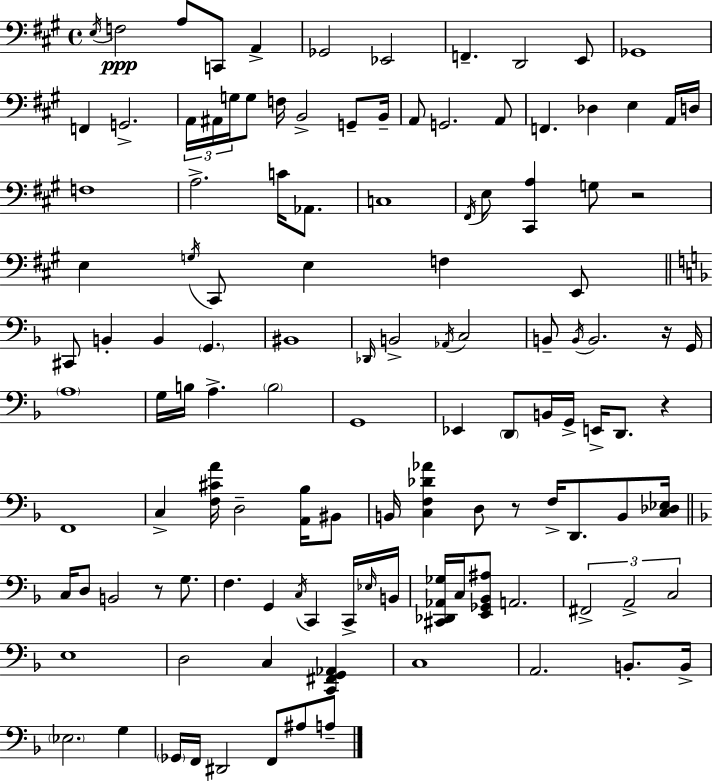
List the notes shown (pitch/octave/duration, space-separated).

{E3/s} F3/h A3/e C2/e A2/q Gb2/h Eb2/h F2/q. D2/h E2/e Gb2/w F2/q G2/h. 3(A2/s A#2/s G3/s) G3/e F3/s B2/h G2/e B2/s A2/e G2/h. A2/e F2/q. Db3/q E3/q A2/s D3/s F3/w A3/h. C4/s Ab2/e. C3/w {F#2/s} E3/e [C#2,A3]/q G3/e R/h E3/q {G3/s} C#2/e E3/q F3/q E2/e C#2/e B2/q B2/q G2/q. B#2/w {Db2/s} B2/h {Ab2/s} C3/h B2/e {B2/s} B2/h. R/s G2/s A3/w G3/s B3/s A3/q. B3/h G2/w Eb2/q D2/e B2/s G2/s E2/s D2/e. R/q F2/w C3/q [F3,C#4,A4]/s D3/h [A2,Bb3]/s B#2/e B2/s [C3,F3,Db4,Ab4]/q D3/e R/e F3/s D2/e. B2/e [C3,Db3,Eb3]/s C3/s D3/e B2/h R/e G3/e. F3/q. G2/q {C3/s} C2/q C2/s {Eb3/s} B2/s [C#2,Db2,Ab2,Gb3]/s C3/s [E2,Gb2,Bb2,A#3]/e A2/h. 3(F#2/h A2/h C3/h) E3/w D3/h C3/q [C2,F#2,G2,Ab2]/q C3/w A2/h. B2/e. B2/s Eb3/h. G3/q Gb2/s F2/s D#2/h F2/e A#3/e A3/e